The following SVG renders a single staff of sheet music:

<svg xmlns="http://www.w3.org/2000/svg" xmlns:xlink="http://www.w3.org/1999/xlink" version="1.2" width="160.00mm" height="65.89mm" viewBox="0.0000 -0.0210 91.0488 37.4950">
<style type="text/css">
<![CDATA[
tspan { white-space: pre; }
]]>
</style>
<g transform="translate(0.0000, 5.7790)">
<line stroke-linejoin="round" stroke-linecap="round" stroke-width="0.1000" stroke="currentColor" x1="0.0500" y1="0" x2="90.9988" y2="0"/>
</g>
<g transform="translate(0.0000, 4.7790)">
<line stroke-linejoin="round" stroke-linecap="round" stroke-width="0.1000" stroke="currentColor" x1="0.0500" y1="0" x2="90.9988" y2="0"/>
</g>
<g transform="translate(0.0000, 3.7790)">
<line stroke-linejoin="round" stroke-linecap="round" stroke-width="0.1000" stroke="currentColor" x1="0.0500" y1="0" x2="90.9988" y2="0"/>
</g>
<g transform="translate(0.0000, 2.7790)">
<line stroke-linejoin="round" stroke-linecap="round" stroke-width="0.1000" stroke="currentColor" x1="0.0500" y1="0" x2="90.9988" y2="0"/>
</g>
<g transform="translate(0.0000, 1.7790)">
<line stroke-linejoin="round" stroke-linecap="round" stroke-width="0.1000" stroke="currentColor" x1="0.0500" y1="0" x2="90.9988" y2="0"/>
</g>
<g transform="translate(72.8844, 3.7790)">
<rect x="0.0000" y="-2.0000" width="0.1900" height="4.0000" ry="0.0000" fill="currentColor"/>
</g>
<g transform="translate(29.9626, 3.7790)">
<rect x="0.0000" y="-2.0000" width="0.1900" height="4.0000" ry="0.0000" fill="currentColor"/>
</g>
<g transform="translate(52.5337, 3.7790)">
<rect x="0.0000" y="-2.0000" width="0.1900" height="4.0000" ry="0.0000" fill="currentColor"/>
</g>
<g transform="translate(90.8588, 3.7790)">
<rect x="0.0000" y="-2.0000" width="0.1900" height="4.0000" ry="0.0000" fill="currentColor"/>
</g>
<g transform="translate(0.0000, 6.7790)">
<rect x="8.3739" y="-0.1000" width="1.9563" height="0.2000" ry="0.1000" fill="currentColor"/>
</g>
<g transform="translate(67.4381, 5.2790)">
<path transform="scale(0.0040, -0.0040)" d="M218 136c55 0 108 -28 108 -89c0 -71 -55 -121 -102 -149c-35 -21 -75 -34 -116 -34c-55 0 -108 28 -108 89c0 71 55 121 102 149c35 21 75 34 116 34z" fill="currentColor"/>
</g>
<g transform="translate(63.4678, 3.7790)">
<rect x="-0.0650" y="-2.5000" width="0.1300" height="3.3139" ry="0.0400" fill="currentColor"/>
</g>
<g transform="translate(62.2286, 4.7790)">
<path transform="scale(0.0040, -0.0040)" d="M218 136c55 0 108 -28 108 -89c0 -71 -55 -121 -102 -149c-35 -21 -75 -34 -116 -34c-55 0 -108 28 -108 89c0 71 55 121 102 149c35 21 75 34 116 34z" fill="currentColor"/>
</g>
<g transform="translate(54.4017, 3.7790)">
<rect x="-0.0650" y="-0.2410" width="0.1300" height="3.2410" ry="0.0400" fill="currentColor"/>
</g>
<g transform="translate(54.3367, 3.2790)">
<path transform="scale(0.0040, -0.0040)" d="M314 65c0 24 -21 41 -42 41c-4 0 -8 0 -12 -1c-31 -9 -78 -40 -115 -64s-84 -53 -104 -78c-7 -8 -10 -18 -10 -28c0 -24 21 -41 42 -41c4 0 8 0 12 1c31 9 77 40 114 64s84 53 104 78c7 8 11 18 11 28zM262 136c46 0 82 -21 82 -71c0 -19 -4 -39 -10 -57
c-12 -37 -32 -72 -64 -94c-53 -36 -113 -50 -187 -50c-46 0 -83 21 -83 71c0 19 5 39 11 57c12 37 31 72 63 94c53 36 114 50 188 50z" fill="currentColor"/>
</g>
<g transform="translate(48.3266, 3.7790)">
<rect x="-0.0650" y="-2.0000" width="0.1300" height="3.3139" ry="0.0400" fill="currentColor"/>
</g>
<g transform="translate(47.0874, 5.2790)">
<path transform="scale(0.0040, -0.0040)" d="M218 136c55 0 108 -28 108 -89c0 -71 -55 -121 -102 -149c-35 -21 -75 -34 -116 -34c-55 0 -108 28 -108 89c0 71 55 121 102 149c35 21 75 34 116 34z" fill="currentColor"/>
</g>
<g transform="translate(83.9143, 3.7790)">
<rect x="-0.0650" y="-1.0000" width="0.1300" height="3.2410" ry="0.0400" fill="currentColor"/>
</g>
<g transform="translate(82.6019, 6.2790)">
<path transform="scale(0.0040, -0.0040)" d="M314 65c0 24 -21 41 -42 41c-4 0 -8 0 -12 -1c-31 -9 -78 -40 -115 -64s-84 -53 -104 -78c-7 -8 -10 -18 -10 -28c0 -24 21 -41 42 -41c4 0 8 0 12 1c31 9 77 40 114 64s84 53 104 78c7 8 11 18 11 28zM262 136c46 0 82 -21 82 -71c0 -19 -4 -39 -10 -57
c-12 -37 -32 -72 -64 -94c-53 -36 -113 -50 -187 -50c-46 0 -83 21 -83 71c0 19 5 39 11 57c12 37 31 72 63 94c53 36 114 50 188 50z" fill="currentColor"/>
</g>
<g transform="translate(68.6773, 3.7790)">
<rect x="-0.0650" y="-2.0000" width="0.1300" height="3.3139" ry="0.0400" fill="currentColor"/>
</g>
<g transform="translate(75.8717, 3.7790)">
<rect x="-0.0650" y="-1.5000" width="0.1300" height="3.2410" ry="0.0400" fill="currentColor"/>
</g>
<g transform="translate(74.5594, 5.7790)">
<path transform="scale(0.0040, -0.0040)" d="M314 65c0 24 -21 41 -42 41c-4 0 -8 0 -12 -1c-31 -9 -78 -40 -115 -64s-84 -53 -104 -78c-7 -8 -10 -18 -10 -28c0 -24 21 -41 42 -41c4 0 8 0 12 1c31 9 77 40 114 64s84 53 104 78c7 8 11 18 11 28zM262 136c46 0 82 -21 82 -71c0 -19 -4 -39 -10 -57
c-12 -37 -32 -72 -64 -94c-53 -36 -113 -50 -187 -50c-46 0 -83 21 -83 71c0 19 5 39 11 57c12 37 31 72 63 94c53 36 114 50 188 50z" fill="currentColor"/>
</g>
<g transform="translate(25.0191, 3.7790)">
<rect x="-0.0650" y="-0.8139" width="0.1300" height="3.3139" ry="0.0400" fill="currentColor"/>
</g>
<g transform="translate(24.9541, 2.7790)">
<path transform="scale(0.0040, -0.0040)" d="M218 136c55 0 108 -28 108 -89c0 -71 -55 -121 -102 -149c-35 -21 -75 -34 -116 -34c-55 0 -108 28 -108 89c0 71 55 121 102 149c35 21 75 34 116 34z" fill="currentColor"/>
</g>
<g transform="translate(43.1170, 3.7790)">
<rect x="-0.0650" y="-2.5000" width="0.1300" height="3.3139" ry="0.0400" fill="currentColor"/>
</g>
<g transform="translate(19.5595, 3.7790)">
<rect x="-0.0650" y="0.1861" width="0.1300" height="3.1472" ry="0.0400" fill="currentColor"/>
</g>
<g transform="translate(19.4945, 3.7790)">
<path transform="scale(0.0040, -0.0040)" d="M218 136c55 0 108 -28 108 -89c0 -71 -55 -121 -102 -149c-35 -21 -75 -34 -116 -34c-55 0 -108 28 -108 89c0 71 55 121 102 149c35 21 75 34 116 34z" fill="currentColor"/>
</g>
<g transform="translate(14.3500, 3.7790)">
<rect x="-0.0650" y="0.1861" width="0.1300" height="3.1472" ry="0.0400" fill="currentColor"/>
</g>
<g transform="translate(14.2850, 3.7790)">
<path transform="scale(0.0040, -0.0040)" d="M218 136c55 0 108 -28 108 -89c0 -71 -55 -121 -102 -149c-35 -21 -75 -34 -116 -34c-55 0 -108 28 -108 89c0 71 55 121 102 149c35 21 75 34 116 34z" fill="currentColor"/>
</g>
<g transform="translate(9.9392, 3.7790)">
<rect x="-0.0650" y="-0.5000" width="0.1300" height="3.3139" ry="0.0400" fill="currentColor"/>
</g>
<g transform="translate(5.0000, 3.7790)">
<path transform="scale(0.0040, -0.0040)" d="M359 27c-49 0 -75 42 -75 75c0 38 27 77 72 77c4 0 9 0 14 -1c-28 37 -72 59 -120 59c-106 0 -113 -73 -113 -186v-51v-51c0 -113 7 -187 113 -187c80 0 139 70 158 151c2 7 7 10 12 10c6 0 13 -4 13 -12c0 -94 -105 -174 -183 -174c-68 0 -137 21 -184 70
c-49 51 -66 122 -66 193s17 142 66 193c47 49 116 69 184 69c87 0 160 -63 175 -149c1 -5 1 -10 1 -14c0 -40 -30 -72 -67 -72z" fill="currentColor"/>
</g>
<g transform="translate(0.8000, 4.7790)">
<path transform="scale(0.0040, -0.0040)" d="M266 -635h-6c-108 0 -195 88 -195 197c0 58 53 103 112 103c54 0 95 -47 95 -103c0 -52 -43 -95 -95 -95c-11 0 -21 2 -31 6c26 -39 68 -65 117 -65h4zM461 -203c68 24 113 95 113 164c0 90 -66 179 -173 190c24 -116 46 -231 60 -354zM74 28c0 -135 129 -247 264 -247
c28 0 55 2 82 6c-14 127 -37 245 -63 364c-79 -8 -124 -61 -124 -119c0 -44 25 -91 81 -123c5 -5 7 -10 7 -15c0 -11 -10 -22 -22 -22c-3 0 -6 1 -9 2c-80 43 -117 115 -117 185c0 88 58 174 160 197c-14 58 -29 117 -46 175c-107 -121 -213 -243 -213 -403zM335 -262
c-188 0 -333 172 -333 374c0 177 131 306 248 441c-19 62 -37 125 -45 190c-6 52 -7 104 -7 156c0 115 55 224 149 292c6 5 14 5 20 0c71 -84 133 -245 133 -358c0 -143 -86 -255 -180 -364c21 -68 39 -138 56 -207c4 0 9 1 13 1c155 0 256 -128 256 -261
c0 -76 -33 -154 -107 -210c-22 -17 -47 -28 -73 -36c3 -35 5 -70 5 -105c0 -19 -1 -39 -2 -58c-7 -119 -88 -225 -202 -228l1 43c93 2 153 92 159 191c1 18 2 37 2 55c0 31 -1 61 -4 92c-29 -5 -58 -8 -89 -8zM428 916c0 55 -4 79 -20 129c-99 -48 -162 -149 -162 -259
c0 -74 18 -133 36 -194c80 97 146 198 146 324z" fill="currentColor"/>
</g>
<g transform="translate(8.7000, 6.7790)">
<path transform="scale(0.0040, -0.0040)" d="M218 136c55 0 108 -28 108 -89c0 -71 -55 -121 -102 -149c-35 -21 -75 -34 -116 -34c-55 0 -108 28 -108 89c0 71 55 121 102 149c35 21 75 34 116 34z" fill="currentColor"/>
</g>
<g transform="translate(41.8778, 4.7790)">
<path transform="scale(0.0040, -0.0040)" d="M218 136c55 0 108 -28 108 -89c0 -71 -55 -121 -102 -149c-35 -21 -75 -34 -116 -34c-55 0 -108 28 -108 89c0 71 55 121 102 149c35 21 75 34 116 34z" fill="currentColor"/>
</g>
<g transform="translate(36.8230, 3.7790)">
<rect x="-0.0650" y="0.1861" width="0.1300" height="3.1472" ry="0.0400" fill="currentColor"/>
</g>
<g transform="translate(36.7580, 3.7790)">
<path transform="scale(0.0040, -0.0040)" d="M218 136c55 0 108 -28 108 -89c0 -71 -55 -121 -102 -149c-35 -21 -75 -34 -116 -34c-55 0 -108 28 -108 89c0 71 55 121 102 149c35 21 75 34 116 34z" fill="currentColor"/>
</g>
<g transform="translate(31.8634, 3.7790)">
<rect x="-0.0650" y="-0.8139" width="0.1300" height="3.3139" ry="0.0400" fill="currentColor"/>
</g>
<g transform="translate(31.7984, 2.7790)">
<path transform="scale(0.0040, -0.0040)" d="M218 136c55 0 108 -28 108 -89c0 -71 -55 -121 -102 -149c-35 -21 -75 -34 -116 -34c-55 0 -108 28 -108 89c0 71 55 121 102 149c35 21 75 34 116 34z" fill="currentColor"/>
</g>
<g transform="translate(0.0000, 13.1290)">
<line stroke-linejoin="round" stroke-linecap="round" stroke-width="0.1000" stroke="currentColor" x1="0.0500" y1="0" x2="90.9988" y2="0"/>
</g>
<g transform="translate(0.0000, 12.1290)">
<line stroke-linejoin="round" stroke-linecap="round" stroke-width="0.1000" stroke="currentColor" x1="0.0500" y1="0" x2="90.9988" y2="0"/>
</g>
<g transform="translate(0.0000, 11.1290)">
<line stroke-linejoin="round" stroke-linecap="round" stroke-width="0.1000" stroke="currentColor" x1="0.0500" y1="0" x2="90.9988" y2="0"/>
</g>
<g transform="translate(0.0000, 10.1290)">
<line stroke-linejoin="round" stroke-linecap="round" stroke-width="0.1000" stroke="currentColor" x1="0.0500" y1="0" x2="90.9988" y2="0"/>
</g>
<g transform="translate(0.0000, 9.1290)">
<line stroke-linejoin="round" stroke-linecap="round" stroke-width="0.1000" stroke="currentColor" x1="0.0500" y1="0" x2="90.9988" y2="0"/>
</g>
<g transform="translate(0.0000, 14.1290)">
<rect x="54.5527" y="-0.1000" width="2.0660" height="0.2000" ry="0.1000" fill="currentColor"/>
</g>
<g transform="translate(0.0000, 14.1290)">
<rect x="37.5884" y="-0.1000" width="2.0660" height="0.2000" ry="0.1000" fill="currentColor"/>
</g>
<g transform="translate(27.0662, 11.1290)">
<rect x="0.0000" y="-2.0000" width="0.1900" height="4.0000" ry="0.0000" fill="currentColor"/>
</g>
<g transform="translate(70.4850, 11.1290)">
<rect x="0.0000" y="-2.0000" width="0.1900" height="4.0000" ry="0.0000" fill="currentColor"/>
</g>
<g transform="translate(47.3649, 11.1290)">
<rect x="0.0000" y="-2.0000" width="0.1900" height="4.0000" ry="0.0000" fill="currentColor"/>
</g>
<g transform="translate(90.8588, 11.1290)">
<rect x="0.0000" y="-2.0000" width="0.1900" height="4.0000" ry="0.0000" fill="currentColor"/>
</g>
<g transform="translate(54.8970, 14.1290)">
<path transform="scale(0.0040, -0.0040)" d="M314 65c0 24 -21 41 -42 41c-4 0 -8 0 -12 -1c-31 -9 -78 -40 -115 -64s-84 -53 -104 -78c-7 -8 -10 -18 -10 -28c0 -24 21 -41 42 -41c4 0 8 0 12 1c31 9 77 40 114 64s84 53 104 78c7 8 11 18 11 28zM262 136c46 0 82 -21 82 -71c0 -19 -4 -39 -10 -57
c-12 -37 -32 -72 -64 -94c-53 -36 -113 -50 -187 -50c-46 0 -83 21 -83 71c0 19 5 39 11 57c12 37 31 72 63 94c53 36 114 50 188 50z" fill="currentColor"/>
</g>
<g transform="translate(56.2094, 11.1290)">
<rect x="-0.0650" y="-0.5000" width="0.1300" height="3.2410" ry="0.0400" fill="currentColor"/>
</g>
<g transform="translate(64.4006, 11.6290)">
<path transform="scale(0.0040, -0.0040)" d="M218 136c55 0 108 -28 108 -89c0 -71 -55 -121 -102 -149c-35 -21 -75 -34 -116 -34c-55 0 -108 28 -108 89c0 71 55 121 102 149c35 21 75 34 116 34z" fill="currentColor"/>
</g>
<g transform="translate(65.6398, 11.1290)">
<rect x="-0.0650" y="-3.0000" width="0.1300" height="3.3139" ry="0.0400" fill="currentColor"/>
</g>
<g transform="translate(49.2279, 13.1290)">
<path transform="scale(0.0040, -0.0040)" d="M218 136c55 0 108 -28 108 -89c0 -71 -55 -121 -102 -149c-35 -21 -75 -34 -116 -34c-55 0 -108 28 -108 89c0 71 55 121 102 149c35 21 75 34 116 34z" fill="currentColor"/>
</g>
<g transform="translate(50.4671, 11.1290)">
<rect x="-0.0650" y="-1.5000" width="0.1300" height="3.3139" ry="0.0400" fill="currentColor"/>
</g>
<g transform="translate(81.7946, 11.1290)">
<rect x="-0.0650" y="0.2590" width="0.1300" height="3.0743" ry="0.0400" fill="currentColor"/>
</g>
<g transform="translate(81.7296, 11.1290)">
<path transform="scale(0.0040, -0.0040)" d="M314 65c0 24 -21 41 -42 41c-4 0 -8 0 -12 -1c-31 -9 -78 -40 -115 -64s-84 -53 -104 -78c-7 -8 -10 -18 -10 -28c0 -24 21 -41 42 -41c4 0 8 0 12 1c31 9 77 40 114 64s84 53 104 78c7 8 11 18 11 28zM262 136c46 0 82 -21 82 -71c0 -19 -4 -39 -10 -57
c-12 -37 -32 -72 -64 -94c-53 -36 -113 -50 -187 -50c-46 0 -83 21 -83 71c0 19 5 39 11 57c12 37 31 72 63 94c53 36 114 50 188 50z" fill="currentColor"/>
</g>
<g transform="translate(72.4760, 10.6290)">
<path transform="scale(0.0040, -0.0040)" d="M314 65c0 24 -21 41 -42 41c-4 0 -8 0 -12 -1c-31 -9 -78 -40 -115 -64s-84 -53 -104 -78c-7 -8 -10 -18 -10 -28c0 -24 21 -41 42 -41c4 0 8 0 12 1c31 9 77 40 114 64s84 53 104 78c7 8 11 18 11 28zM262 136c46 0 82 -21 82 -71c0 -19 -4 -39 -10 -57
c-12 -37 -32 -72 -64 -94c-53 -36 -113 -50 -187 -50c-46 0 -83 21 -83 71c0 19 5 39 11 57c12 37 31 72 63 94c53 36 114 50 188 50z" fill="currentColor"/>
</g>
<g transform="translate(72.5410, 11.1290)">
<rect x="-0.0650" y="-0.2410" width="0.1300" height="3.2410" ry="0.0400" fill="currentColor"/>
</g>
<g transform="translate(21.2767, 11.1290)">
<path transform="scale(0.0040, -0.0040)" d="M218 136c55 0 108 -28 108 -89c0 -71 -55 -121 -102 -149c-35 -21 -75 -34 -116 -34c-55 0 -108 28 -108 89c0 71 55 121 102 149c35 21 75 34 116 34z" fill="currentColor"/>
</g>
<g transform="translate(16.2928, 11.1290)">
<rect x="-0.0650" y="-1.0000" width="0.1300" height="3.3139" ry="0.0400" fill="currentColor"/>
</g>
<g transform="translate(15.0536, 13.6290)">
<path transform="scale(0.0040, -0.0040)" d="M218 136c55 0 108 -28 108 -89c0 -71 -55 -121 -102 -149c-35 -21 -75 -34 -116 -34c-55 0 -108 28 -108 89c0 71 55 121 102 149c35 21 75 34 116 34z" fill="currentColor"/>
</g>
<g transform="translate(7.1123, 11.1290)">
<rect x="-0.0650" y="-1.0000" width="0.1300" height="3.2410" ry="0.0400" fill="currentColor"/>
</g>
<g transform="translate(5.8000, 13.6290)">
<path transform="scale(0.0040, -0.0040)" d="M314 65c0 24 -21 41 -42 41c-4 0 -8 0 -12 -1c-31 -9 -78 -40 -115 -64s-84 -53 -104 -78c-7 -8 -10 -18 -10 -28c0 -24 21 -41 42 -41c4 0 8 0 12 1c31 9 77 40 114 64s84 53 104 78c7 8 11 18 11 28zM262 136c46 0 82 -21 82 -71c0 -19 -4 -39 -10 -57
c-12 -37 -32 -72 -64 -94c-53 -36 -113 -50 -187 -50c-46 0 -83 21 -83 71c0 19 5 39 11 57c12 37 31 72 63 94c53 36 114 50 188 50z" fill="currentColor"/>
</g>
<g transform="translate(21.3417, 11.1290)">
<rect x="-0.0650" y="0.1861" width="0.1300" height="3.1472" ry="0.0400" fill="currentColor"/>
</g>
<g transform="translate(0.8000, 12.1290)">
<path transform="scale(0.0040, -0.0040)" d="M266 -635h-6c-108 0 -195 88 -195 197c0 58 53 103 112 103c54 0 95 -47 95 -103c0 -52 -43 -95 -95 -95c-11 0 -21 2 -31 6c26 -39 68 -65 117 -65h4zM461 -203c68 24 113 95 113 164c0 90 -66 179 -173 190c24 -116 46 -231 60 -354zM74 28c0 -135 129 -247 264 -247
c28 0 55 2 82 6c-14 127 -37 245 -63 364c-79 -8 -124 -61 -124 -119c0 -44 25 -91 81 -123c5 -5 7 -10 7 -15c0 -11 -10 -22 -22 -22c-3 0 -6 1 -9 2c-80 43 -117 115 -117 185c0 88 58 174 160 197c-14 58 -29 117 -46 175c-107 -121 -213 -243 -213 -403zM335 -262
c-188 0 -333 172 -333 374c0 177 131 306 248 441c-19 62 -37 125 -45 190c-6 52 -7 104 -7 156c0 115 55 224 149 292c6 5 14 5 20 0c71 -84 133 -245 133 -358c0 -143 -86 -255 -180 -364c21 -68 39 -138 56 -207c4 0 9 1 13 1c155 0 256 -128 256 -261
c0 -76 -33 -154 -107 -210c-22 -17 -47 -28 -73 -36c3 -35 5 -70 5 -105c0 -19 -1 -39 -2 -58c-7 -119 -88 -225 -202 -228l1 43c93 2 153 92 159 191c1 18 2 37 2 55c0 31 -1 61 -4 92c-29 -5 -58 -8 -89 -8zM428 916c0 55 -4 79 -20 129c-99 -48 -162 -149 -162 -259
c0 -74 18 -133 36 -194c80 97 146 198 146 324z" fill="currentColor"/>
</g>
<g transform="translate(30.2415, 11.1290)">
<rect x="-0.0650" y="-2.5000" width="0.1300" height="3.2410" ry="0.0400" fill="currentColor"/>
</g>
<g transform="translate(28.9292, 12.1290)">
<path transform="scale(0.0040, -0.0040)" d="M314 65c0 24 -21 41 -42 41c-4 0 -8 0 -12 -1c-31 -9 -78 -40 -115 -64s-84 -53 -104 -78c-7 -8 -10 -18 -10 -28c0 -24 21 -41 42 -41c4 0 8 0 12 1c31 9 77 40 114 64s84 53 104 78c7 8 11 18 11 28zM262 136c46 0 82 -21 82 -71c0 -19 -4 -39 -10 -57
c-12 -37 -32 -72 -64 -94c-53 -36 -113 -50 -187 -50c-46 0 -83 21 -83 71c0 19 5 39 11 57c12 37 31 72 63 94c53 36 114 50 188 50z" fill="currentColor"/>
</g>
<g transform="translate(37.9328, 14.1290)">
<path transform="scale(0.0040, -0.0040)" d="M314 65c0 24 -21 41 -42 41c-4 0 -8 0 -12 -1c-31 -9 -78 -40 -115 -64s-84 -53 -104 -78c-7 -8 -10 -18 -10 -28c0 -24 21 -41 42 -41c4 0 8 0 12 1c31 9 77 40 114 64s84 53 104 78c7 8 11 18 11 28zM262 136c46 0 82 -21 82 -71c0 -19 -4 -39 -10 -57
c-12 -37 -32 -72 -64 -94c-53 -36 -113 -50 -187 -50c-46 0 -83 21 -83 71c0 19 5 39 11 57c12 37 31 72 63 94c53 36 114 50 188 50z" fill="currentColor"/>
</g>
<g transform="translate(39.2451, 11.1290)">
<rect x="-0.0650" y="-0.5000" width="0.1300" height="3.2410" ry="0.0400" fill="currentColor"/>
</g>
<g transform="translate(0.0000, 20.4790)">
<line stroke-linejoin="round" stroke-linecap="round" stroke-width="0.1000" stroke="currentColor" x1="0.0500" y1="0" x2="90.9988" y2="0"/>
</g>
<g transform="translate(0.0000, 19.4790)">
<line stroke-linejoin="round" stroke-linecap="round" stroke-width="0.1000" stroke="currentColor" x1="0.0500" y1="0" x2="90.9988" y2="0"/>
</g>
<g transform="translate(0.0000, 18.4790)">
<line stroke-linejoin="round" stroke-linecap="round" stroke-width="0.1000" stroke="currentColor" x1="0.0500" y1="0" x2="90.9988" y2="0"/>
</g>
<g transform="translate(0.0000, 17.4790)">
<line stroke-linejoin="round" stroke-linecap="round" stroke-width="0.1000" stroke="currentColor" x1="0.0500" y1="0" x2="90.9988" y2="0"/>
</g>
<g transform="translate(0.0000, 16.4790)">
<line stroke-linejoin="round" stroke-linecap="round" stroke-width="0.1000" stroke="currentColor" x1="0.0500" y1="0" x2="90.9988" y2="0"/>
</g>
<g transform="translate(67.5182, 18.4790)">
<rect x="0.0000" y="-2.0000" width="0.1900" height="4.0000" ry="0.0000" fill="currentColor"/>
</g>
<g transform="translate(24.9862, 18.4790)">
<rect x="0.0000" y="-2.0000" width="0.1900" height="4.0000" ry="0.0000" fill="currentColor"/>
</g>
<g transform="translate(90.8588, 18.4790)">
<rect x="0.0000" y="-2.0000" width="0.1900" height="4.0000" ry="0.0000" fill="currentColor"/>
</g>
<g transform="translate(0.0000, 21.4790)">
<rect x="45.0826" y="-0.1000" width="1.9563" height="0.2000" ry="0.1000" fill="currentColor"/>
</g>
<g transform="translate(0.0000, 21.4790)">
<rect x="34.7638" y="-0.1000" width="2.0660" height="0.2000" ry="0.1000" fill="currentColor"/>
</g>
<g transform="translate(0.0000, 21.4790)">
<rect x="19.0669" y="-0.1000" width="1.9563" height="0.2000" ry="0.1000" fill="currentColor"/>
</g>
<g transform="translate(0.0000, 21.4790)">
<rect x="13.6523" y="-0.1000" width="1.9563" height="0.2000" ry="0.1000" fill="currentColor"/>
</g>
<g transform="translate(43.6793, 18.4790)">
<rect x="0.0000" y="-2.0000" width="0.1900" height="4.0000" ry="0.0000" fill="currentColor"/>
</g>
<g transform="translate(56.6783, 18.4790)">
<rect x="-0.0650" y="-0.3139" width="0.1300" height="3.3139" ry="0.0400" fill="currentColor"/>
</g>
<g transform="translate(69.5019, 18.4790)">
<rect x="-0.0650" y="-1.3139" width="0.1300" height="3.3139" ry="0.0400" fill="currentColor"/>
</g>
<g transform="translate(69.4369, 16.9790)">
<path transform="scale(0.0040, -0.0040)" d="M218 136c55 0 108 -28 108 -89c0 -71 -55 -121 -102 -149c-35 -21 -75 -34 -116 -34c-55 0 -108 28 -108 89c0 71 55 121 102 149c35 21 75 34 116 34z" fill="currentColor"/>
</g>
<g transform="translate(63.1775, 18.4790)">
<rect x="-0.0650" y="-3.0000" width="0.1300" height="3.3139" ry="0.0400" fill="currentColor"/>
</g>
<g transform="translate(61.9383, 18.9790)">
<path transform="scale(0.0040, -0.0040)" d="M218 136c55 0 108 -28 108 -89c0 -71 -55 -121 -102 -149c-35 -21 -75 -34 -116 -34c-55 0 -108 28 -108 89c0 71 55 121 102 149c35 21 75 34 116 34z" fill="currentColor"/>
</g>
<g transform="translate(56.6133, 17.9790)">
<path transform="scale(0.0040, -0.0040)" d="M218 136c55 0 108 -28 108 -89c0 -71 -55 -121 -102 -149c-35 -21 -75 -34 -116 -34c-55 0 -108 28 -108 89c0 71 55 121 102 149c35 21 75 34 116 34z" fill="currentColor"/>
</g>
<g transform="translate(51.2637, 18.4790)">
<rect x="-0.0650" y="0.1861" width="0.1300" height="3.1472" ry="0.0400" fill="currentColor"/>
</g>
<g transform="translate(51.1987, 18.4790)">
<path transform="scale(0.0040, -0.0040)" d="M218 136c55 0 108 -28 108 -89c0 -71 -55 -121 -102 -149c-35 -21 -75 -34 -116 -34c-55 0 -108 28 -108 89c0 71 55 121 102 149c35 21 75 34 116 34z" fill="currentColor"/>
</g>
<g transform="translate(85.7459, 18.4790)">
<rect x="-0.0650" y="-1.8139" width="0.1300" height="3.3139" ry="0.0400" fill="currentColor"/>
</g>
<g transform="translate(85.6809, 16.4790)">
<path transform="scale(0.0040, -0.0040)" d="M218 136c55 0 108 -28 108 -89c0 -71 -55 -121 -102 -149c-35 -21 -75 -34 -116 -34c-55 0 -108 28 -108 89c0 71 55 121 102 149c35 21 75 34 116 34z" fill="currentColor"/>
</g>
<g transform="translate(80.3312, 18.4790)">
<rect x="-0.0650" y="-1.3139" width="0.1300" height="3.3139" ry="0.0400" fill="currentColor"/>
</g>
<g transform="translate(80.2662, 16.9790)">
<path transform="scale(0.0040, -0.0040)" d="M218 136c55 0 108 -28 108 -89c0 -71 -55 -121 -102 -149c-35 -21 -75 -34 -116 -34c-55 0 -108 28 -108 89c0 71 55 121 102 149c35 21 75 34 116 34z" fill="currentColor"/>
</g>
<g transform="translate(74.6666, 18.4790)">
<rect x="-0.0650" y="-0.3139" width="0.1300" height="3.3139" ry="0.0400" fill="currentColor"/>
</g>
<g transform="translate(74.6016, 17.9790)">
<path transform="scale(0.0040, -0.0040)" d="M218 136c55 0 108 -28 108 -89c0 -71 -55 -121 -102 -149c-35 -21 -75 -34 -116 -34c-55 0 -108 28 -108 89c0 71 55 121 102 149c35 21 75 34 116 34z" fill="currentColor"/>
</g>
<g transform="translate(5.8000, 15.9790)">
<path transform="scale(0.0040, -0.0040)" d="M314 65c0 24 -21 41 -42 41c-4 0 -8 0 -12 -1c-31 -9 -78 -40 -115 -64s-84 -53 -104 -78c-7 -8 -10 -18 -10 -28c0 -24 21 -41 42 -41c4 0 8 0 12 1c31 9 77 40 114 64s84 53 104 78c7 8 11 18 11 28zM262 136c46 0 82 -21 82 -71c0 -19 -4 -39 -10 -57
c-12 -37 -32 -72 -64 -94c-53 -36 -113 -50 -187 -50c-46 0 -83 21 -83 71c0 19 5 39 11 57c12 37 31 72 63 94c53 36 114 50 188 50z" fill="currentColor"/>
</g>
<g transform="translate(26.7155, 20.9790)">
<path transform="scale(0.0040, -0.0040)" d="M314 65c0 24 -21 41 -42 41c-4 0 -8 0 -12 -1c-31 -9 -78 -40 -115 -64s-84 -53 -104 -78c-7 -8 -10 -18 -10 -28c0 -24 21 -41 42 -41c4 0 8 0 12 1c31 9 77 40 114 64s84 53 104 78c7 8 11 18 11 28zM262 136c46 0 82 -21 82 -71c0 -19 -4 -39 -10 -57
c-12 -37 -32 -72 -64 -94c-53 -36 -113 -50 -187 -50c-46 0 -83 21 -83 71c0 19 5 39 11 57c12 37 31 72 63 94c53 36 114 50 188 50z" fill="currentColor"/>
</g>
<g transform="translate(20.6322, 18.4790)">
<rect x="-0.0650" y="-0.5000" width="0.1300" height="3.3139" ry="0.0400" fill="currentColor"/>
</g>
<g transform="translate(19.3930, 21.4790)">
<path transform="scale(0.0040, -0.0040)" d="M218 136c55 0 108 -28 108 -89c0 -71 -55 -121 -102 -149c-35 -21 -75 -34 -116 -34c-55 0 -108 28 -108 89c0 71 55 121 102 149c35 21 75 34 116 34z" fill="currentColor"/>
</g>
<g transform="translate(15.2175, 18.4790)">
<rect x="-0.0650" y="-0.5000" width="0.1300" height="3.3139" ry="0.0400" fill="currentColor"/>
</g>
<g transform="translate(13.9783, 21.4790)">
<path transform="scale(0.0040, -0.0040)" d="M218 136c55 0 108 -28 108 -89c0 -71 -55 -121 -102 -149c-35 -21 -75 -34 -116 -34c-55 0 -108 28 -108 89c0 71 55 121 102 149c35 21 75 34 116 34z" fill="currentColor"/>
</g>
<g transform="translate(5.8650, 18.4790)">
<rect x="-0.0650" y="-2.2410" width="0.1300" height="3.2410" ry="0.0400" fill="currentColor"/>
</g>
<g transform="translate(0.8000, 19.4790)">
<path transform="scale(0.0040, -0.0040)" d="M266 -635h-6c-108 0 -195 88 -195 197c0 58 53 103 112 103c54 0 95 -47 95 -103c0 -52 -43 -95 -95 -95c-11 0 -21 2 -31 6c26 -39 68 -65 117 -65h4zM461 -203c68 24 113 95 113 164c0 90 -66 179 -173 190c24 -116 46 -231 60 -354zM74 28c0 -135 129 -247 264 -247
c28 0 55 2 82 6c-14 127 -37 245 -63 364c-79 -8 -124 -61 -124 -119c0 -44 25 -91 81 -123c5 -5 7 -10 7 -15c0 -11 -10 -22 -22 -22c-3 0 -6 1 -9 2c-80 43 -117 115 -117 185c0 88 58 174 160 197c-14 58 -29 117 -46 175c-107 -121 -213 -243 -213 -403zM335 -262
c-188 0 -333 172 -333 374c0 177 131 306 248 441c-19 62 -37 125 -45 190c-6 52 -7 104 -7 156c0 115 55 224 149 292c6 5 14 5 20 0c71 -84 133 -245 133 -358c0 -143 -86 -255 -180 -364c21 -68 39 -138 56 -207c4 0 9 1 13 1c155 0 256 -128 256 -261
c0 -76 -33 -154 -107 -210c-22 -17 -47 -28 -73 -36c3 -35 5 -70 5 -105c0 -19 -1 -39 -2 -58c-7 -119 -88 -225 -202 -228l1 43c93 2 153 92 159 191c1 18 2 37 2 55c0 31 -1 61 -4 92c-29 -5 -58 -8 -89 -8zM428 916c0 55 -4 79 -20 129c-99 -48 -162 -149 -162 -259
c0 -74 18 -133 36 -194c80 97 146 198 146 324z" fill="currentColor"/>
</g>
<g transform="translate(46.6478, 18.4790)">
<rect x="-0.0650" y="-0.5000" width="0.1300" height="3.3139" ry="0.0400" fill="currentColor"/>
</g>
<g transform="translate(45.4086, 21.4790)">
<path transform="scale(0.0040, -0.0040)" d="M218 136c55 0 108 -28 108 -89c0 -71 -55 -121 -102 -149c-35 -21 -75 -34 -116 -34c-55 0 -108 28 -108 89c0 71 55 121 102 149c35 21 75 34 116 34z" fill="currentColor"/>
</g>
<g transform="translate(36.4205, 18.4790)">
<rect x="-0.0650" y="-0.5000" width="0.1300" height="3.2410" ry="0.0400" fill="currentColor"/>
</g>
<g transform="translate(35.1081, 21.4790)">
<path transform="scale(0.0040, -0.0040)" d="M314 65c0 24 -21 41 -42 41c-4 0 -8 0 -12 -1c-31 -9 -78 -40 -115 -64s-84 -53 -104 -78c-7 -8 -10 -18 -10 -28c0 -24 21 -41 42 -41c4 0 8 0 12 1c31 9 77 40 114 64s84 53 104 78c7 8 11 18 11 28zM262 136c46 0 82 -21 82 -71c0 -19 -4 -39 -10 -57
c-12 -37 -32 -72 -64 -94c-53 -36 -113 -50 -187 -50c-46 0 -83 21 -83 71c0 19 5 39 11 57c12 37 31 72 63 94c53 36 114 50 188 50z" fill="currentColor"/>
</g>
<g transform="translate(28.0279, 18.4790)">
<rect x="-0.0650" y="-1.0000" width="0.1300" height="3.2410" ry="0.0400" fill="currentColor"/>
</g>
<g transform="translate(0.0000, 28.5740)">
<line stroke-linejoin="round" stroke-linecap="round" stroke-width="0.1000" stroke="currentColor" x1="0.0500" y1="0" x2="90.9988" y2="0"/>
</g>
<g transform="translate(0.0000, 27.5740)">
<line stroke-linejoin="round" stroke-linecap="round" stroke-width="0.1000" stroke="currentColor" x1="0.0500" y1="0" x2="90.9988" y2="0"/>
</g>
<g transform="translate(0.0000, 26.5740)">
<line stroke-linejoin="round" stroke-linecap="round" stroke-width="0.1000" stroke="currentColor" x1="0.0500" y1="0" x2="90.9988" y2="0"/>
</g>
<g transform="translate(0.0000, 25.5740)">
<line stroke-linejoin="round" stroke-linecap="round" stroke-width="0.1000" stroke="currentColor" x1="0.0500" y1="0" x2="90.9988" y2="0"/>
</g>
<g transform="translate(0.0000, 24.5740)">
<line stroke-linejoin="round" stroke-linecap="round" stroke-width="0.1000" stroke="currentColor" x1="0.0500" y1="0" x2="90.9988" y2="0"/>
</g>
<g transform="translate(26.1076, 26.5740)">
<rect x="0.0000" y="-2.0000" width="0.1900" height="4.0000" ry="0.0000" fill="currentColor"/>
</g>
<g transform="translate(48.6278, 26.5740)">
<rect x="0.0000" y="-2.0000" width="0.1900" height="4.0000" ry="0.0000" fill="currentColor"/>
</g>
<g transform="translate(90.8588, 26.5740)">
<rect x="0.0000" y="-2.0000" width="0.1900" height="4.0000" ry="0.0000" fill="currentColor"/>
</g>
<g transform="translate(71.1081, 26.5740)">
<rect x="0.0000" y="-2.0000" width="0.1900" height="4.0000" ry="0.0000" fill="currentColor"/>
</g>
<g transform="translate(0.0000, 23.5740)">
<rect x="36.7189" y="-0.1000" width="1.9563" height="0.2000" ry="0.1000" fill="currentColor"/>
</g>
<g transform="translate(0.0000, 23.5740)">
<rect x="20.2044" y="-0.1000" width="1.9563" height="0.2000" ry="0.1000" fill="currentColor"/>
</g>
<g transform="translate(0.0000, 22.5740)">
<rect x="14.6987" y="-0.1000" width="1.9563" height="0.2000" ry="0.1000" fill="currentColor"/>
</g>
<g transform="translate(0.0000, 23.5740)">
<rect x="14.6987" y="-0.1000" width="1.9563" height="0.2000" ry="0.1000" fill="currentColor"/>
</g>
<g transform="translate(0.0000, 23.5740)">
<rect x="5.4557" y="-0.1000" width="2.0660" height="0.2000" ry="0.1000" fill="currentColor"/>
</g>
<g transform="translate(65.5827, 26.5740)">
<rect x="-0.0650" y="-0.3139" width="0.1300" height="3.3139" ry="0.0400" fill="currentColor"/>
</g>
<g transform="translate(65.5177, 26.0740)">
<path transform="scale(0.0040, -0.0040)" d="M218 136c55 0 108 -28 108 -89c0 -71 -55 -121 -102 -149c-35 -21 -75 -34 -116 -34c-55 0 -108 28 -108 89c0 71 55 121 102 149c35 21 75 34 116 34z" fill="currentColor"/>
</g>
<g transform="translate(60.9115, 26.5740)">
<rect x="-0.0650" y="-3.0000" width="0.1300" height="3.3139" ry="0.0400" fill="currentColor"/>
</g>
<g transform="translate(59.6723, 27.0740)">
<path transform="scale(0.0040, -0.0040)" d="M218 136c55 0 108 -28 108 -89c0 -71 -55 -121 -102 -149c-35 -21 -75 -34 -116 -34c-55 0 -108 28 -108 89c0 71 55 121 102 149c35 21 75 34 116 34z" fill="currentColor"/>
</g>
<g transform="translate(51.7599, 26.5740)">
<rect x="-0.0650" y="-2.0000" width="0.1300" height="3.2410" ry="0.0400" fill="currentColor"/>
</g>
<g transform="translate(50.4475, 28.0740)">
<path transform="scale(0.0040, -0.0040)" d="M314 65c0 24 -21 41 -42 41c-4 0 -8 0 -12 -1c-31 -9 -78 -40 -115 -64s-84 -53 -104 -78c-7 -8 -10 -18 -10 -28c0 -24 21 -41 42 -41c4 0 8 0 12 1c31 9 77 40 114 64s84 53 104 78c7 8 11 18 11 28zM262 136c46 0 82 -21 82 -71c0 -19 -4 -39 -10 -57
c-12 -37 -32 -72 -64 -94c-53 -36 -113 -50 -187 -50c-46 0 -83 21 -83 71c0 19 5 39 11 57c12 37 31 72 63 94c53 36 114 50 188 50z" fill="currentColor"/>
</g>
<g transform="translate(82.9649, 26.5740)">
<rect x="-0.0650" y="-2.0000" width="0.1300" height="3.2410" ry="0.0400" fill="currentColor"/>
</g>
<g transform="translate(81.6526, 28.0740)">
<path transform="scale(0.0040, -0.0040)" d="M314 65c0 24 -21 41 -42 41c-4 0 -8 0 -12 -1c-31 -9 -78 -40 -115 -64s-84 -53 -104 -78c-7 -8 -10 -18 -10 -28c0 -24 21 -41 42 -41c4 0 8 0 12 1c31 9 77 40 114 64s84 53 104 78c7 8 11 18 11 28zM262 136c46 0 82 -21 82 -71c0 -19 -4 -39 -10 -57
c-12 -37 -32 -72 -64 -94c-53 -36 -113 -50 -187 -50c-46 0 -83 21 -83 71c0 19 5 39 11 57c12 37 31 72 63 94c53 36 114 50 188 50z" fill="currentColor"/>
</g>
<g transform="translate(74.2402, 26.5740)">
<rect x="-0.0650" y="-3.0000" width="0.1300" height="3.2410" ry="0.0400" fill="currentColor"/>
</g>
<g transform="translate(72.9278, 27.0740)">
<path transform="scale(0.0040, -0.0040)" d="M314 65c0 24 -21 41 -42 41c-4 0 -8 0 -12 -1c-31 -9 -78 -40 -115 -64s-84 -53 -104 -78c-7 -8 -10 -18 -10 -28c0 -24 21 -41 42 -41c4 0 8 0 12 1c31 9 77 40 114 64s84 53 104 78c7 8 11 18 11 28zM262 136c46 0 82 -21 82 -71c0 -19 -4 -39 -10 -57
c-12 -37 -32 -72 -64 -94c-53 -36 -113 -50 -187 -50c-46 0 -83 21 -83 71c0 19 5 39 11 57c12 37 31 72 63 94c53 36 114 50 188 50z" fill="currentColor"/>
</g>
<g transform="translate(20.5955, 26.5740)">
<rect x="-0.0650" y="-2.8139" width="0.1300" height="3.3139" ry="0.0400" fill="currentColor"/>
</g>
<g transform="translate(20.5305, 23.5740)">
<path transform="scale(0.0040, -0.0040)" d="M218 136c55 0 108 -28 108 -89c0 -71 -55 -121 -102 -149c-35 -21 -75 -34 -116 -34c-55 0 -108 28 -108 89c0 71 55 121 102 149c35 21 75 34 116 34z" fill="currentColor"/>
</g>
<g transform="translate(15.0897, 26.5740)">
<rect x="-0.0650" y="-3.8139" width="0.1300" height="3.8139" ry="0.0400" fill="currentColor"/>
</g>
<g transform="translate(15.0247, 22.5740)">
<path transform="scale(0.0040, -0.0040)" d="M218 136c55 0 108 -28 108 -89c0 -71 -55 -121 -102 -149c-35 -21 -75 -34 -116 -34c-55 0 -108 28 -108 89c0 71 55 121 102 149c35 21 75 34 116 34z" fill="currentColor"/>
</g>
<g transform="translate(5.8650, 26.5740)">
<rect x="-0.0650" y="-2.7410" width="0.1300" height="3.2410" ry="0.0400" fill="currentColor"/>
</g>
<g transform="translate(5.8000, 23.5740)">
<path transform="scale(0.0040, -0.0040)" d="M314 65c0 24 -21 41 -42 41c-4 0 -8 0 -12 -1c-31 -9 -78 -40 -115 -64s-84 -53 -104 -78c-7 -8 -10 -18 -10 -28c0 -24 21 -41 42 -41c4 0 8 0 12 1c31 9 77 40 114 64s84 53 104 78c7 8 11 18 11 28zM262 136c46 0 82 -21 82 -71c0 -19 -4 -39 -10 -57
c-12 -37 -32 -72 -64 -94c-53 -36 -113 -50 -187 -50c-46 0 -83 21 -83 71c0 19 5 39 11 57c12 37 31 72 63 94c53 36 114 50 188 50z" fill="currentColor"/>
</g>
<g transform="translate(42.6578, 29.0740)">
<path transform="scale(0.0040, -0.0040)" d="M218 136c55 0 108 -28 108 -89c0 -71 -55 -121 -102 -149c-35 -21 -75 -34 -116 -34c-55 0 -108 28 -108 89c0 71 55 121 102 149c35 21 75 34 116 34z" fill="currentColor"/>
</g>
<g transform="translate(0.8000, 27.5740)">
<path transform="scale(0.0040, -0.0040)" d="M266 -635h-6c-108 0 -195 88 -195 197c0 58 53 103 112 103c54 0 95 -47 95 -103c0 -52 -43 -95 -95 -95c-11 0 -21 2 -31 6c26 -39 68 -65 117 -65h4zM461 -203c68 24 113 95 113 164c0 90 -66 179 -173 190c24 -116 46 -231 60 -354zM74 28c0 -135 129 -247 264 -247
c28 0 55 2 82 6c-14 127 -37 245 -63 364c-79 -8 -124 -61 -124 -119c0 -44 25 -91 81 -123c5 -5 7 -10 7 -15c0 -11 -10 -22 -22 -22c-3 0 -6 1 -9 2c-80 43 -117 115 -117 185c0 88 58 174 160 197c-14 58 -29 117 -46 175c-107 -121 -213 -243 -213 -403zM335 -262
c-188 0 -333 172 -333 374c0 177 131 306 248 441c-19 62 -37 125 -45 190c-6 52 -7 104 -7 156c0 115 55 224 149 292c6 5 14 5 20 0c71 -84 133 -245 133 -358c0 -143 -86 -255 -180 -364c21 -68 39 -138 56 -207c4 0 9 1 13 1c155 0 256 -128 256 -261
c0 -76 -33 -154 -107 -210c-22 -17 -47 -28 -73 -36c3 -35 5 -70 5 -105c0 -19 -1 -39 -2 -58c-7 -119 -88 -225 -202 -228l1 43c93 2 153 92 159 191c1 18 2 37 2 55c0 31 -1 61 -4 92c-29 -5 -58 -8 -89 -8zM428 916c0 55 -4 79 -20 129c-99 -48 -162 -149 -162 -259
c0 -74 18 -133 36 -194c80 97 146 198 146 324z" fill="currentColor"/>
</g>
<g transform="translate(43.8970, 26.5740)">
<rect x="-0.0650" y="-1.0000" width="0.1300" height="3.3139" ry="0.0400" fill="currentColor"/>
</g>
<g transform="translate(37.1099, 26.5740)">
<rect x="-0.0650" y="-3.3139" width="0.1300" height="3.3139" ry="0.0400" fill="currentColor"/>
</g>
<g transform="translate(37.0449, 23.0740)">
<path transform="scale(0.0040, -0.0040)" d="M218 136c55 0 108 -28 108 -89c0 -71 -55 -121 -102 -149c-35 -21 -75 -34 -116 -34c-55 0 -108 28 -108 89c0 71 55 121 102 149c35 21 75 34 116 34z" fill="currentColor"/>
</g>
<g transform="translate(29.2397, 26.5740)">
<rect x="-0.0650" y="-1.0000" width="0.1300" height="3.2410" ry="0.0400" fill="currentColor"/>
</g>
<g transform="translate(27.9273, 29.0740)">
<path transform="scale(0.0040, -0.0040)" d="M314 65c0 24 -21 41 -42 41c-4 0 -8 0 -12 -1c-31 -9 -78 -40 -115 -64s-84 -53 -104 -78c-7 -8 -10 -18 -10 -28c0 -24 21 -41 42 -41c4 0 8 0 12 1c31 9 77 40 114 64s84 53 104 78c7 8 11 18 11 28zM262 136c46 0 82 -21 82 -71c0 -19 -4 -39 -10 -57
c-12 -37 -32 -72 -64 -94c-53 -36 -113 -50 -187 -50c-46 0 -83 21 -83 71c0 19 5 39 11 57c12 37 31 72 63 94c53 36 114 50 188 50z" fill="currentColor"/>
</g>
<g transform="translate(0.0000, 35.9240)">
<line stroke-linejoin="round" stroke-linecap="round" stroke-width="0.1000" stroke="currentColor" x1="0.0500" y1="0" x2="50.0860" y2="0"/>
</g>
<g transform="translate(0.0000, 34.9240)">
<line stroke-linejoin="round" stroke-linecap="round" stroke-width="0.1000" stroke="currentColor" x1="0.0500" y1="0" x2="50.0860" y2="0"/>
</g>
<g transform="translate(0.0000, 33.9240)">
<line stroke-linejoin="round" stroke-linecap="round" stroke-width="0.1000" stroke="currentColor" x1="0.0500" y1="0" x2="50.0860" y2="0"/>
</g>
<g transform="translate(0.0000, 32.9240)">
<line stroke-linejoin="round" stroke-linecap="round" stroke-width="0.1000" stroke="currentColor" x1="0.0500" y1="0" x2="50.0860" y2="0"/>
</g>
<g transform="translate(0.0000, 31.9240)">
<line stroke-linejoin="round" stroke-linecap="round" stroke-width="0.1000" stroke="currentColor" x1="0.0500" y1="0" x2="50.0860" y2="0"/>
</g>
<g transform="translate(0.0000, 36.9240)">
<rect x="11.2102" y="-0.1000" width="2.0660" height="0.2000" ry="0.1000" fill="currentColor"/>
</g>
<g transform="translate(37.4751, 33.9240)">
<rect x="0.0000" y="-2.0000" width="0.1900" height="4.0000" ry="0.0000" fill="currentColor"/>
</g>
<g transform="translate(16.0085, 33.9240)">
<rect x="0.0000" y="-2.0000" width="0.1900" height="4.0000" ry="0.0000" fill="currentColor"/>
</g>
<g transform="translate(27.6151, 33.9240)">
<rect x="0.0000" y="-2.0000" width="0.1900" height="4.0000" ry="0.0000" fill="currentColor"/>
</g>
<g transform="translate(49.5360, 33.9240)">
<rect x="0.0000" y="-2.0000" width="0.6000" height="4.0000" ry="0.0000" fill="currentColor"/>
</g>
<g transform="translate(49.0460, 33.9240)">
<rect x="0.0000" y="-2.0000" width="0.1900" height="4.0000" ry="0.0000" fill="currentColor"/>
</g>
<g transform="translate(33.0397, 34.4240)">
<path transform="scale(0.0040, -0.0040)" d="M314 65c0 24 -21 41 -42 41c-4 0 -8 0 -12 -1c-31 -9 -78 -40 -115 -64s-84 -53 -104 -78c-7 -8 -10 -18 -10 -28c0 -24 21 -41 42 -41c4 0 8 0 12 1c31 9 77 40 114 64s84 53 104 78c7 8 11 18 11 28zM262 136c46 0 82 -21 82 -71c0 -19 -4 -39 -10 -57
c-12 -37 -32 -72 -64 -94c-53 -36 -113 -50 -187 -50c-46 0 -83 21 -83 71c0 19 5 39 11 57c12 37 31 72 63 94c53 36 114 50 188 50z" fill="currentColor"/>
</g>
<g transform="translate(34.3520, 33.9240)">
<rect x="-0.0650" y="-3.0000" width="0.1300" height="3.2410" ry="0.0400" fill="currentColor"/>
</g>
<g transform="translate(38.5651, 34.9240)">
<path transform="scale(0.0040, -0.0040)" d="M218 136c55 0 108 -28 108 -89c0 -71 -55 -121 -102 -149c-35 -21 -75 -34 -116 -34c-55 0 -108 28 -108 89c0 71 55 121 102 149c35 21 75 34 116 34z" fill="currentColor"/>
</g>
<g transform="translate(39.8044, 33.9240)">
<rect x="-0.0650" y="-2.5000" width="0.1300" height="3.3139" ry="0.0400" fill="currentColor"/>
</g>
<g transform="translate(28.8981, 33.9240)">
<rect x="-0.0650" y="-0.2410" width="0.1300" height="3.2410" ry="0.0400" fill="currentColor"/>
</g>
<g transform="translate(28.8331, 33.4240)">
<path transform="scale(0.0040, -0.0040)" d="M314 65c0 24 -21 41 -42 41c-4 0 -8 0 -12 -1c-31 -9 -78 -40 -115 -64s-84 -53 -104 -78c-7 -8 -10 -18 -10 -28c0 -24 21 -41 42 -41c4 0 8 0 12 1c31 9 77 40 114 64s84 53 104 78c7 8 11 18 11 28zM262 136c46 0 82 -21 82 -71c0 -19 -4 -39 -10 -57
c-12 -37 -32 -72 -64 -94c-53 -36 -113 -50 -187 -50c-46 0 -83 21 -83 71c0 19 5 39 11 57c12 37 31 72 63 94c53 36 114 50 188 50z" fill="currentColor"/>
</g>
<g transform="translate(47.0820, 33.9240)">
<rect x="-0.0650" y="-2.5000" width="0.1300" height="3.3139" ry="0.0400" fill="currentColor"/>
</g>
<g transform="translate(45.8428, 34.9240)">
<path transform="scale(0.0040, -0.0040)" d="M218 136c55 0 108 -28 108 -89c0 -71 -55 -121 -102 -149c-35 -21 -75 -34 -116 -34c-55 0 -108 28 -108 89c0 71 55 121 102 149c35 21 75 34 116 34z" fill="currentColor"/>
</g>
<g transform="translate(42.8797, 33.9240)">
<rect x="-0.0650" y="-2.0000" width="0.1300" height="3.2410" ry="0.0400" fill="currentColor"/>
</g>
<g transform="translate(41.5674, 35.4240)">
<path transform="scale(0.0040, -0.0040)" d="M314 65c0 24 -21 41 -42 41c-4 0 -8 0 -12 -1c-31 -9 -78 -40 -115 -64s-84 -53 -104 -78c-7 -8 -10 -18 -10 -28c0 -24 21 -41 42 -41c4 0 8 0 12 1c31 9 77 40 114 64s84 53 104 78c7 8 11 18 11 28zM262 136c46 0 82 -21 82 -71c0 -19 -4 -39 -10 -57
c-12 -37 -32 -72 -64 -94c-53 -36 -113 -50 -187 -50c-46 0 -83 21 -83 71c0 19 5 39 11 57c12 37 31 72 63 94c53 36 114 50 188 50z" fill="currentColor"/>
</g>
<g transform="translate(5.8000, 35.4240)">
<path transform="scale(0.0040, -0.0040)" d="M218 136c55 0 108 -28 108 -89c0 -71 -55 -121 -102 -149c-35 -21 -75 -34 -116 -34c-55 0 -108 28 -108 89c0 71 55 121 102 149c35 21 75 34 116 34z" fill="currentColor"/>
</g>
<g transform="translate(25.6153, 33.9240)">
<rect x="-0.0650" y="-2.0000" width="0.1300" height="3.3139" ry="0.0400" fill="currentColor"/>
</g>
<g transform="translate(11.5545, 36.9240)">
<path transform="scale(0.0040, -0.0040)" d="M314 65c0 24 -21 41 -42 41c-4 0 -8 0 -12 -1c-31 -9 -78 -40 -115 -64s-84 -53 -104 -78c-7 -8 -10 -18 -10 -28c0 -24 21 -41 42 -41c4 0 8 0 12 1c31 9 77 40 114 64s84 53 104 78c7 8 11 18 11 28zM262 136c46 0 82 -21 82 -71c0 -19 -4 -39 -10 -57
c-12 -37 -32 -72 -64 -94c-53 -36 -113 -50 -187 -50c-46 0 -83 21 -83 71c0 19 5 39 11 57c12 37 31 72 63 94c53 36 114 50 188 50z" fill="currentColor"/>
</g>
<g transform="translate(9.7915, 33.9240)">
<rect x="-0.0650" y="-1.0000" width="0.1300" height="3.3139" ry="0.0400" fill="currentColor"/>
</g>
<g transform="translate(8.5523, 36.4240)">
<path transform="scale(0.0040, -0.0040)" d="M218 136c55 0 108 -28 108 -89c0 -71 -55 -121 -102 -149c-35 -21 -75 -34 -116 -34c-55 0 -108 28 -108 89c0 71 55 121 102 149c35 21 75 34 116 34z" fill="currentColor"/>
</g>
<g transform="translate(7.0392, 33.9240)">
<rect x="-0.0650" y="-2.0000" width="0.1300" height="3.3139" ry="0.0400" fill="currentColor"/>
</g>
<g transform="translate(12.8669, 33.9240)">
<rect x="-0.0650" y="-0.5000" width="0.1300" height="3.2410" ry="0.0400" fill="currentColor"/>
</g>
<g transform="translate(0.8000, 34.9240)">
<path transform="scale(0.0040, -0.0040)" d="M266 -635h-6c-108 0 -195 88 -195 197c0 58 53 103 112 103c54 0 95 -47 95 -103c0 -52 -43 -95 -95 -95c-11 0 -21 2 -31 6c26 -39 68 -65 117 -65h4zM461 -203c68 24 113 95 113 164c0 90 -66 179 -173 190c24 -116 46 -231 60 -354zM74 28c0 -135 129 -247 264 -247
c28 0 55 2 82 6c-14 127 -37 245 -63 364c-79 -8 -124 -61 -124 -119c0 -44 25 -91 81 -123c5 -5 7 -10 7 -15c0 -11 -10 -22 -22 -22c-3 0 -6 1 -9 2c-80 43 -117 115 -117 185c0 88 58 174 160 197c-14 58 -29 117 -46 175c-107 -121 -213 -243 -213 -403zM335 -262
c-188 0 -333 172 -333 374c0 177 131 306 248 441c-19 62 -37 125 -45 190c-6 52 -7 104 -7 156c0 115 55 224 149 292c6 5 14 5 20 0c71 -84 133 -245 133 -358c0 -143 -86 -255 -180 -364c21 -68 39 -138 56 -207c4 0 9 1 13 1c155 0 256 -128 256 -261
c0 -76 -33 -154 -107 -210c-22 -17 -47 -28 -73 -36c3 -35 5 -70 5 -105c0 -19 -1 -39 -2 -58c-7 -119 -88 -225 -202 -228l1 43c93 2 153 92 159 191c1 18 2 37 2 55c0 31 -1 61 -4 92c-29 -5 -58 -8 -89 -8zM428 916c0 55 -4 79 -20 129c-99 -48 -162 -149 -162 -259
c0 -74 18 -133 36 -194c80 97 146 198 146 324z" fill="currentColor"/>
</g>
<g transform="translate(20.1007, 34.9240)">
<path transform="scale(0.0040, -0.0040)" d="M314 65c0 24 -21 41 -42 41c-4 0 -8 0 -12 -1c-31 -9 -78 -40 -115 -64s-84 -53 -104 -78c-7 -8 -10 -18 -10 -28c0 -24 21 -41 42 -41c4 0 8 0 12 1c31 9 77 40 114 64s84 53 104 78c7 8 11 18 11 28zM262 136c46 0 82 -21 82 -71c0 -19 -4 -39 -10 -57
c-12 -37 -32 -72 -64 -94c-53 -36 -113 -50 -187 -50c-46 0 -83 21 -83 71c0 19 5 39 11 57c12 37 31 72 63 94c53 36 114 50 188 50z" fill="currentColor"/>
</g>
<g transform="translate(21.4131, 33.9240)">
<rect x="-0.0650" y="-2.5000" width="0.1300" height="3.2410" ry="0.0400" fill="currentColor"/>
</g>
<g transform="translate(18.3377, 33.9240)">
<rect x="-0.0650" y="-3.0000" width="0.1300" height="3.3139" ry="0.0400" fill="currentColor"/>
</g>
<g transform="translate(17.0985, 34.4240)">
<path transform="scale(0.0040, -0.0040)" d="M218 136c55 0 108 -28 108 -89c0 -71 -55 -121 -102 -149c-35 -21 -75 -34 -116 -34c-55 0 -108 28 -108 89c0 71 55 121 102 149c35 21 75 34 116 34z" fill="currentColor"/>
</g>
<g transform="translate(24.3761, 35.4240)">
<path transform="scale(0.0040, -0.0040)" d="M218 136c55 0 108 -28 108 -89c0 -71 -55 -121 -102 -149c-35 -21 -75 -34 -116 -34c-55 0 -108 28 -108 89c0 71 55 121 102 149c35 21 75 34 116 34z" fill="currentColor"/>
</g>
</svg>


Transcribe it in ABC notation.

X:1
T:
M:C
L:1/8
K:C
C2 B2 B2 d2 | d2 B2 G2 F2 | c4 G2 F2 | E4 D4 |
D4 D2 B2 | G4 C4 | E2 C4 A2 | c4 B4 |
g4 C2 C2 | D4 C4 | C2 B2 c2 A2 | e2 c2 e2 f2 |
a4 c'2 a2 | D4 b2 D2 | F4 A2 c2 | A4 F4 |
F2 D2 C4 | A2 G4 F2 | c4 A4 | G2 F4 G2 |]